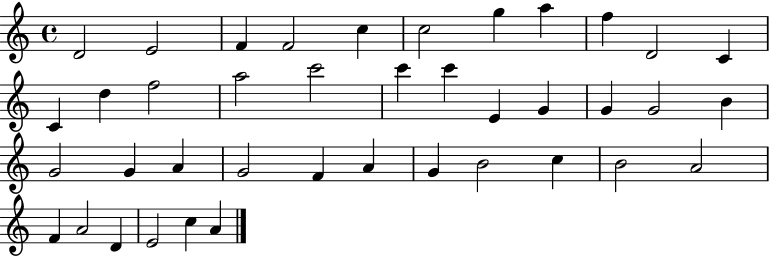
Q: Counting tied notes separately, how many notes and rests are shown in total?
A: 40